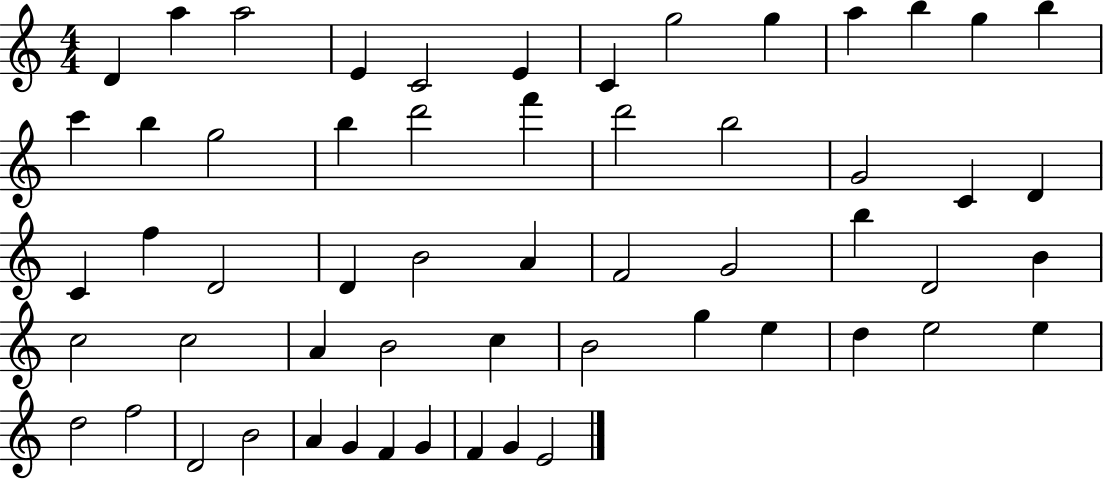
D4/q A5/q A5/h E4/q C4/h E4/q C4/q G5/h G5/q A5/q B5/q G5/q B5/q C6/q B5/q G5/h B5/q D6/h F6/q D6/h B5/h G4/h C4/q D4/q C4/q F5/q D4/h D4/q B4/h A4/q F4/h G4/h B5/q D4/h B4/q C5/h C5/h A4/q B4/h C5/q B4/h G5/q E5/q D5/q E5/h E5/q D5/h F5/h D4/h B4/h A4/q G4/q F4/q G4/q F4/q G4/q E4/h